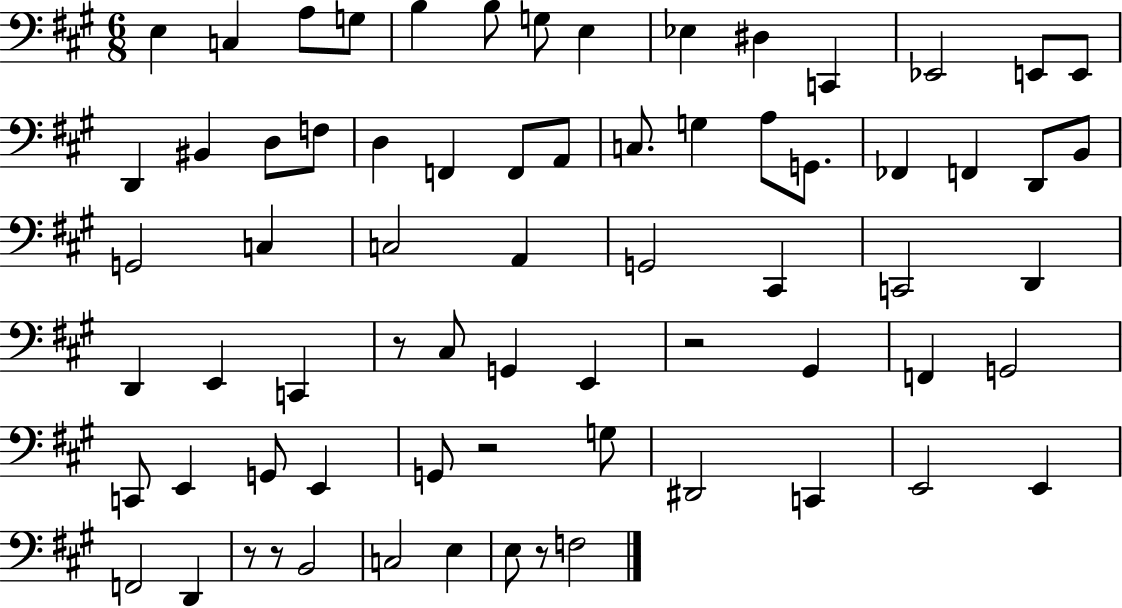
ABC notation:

X:1
T:
M:6/8
L:1/8
K:A clef=bass
E,2 =C,2 A, =G, | B,2 B, =G, E,2 | _E,2 ^D,2 =C,,2 | _E,,4 =E,, =E,, |
D,,2 ^B,,2 D, =F, | D,2 =F,,2 =F,, A,, | =C,3/2 =G,2 A, =G,,3/2 | _F,,2 =F,,2 D,, B,, |
=G,,4 =C,2 | =C,4 A,,2 | =G,,4 C,,2 | =C,,4 D,,2 |
D,,2 E,,2 =C,,2 | z C, =G,,2 E,,2 | z4 G,,2 | =F,,2 =G,,4 |
=C,, E,,2 =G,, E,,2 | =G,, z4 =G, | ^D,,4 =C,,2 | E,,4 E,,2 |
=F,,4 D,,2 | z z B,,4 | =C,4 E,2 | E, z =F,4 |]